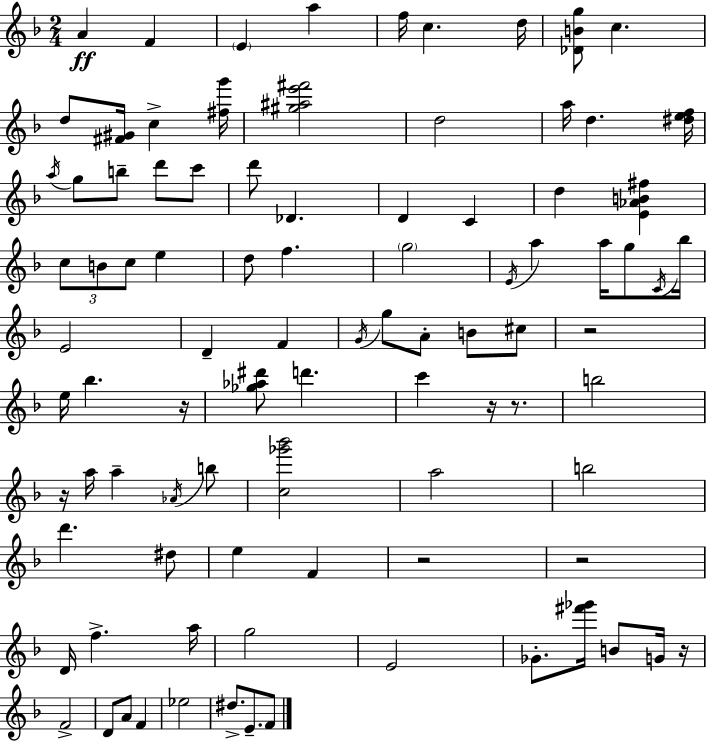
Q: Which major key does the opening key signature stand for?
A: F major